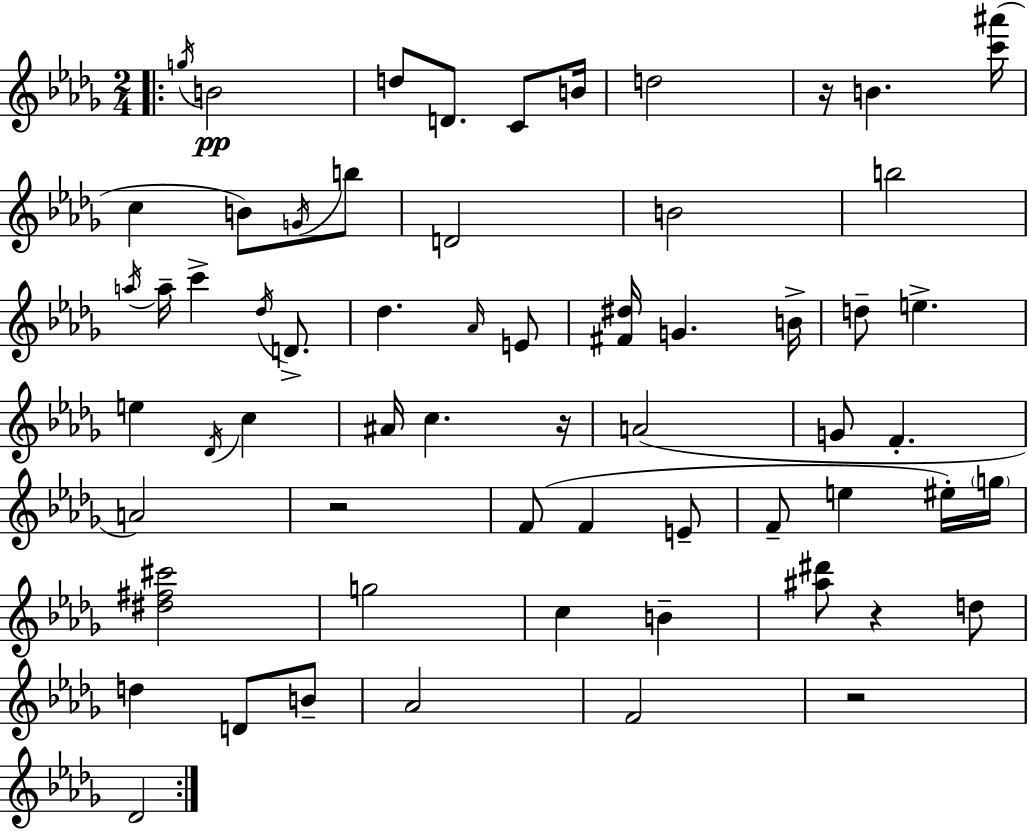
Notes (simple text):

{G5/s} B4/h D5/e D4/e. C4/e B4/s D5/h R/s B4/q. [C6,A#6]/s C5/q B4/e {G4/s} B5/e D4/h B4/h B5/h {A5/s} A5/s C6/q {Db5/s} D4/e. Db5/q. {Ab4/s} E4/e [F#4,D#5]/s G4/q. B4/s D5/e E5/q. E5/q {Db4/s} C5/q A#4/s C5/q. R/s A4/h G4/e F4/q. A4/h R/h F4/e F4/q E4/e F4/e E5/q E#5/s G5/s [D#5,F#5,C#6]/h G5/h C5/q B4/q [A#5,D#6]/e R/q D5/e D5/q D4/e B4/e Ab4/h F4/h R/h Db4/h